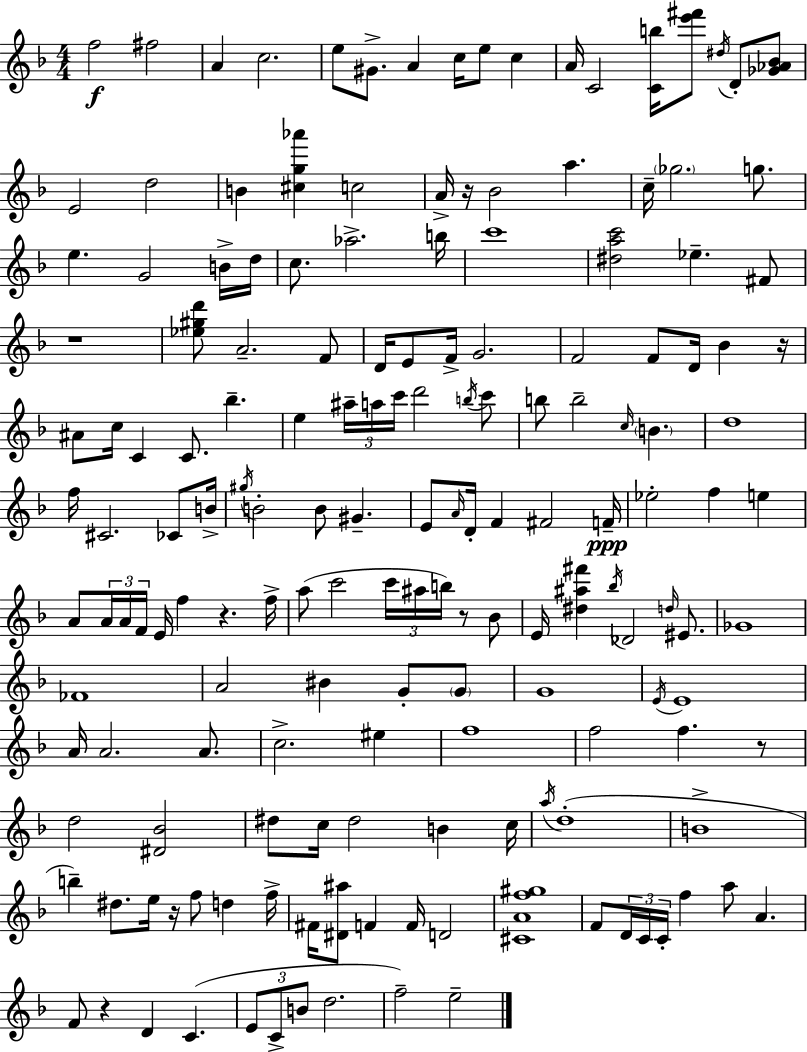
X:1
T:
M:4/4
L:1/8
K:Dm
!f!f4 ^f4 | A2 c6 | e !accent!^G3/2 A2 c/2 e c2 | A/2 C4 [C=b]/2 [e'^f'] {/^d/2} .=D [_G_A_B] |
E4 d4 | =B2 [^cg_a']2 =c4 | !accent!A/2 z/2 B4 a3 | !tenuto!c/2 _g6 =g3/2 |
e3 G4 !accent!=B/2 d/2 | c3/2 !accent!_a6 =b/2 | c'8 | [^dac']4 !tenuto!_e3 ^F |
z8 | [_e^gd'] !tenuto!A6 F | D/2 E !accent!F/2 G6 | F4 F D/2 B2 z/2 |
^A c/2 C2 C3/2 !tenuto!b3 | e2 (3!tenuto!^a/2 =a/2 c'/2 d'4 {/=b/2} c' | =b !tenuto!=b4 {c/2} =B3 | d8 |
f/2 ^C6 _C !accent!=B/2 | {/^g/2} .=B4 =B !tenuto!^G3 | E {A/2} .D/2 F2 ^F4 !ppp!!tenuto!=F/2 | ._e4 f2 =e2 |
A (3A/2 A/2 F/2 E/2 f2 z3 !accent!f/2 | (a c'4 (3c'/2 ^a/2 =b/2) z _B | E/2 [^d^a^f']2 {/b/2} _D4 {=d/2} ^E3/2 | _G8 |
_F8 | A4 ^B2 .G G | G8 | {/E/2} E8 |
A/2 A6 A3/2 | !accent!c6 ^e2 | f8 | f4 f3 z |
d4 [^DB]4 | ^d c/2 ^d4 =B2 c/2 | {/a/2} (.d8 | !accent!=B8 |
!tenuto!=b2) ^d3/2 e/2 z/2 f =d2 !accent!f/2 | ^F/2 [^D^a] =F2 =F/2 =D4 | [^CAf^g]8 | F (3D/2 C/2 .C/2 f2 a A3 |
F z2 D2 (C3 | (3E !accent!C =B d6 | !tenuto!f4) !tenuto!e4 |]